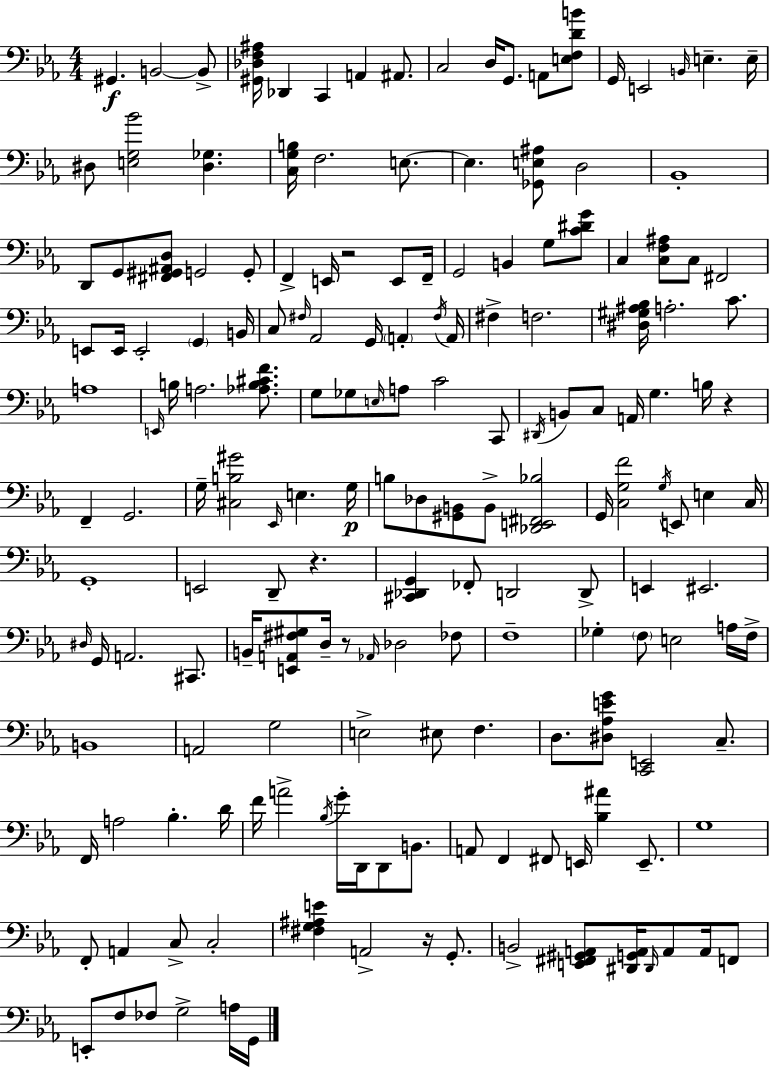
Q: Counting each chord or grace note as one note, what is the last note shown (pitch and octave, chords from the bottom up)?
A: G2